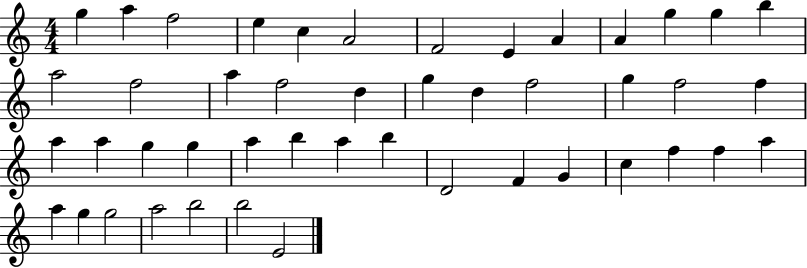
G5/q A5/q F5/h E5/q C5/q A4/h F4/h E4/q A4/q A4/q G5/q G5/q B5/q A5/h F5/h A5/q F5/h D5/q G5/q D5/q F5/h G5/q F5/h F5/q A5/q A5/q G5/q G5/q A5/q B5/q A5/q B5/q D4/h F4/q G4/q C5/q F5/q F5/q A5/q A5/q G5/q G5/h A5/h B5/h B5/h E4/h